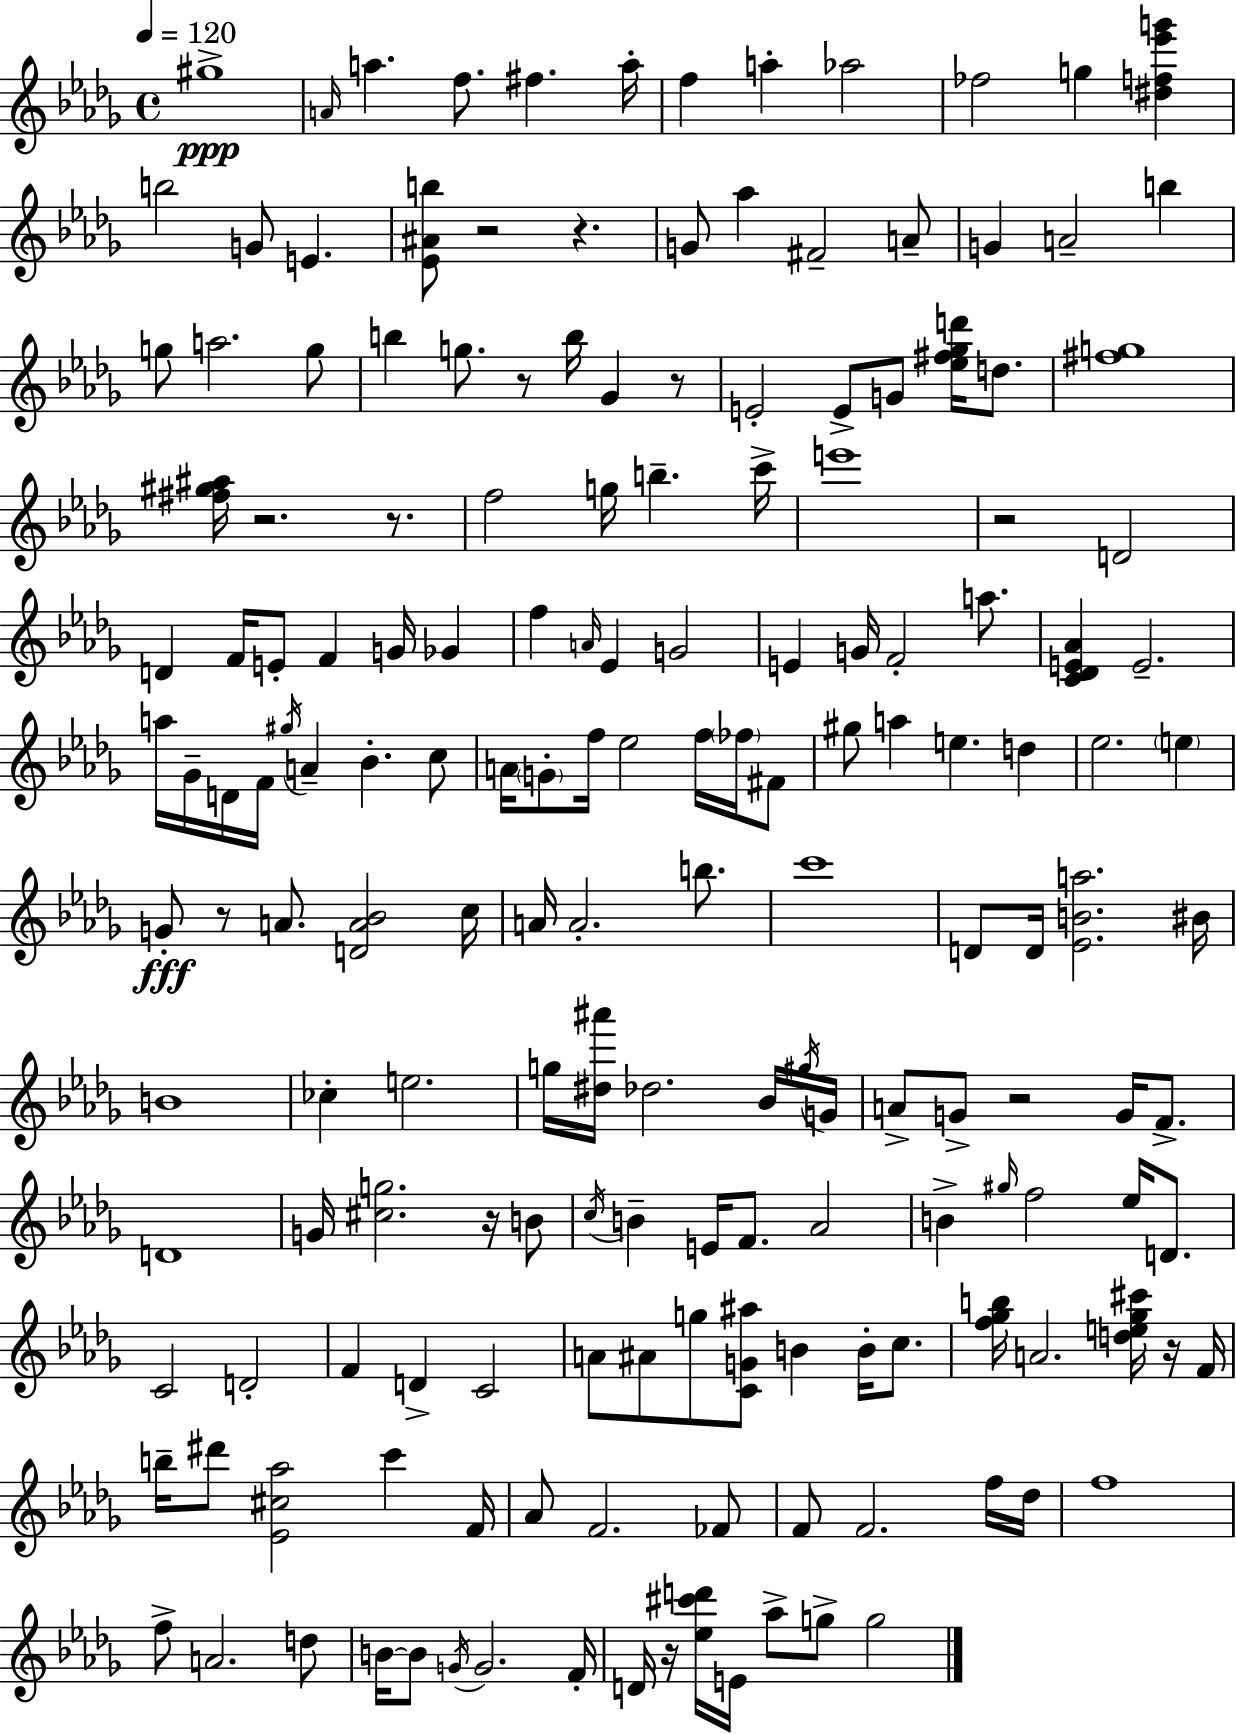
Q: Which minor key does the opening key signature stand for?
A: Bb minor